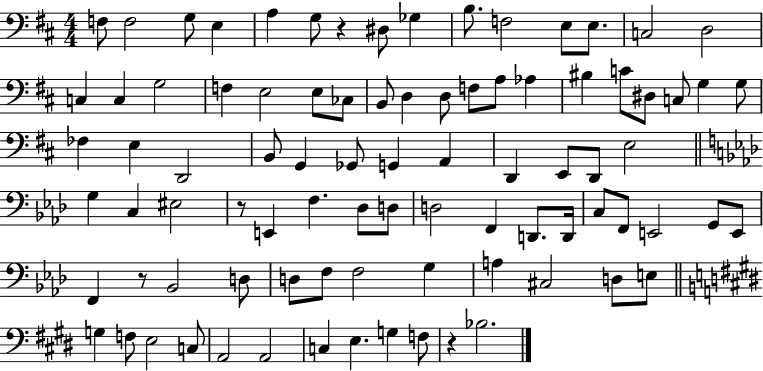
{
  \clef bass
  \numericTimeSignature
  \time 4/4
  \key d \major
  f8 f2 g8 e4 | a4 g8 r4 dis8 ges4 | b8. f2 e8 e8. | c2 d2 | \break c4 c4 g2 | f4 e2 e8 ces8 | b,8 d4 d8 f8 a8 aes4 | bis4 c'8 dis8 c8 g4 g8 | \break fes4 e4 d,2 | b,8 g,4 ges,8 g,4 a,4 | d,4 e,8 d,8 e2 | \bar "||" \break \key aes \major g4 c4 eis2 | r8 e,4 f4. des8 d8 | d2 f,4 d,8. d,16 | c8 f,8 e,2 g,8 e,8 | \break f,4 r8 bes,2 d8 | d8 f8 f2 g4 | a4 cis2 d8 e8 | \bar "||" \break \key e \major g4 f8 e2 c8 | a,2 a,2 | c4 e4. g4 f8 | r4 bes2. | \break \bar "|."
}